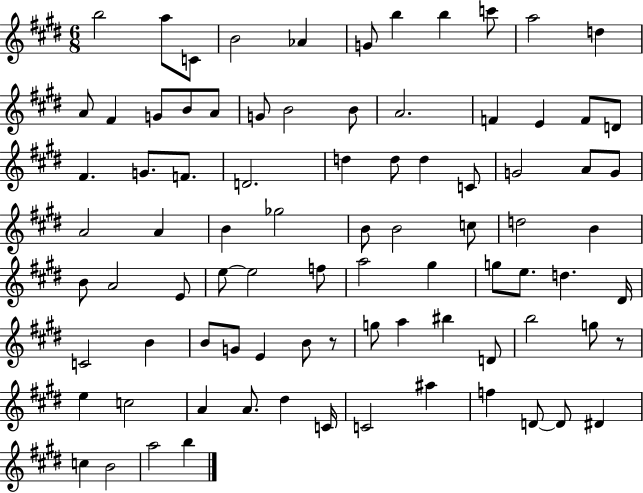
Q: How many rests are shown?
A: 2